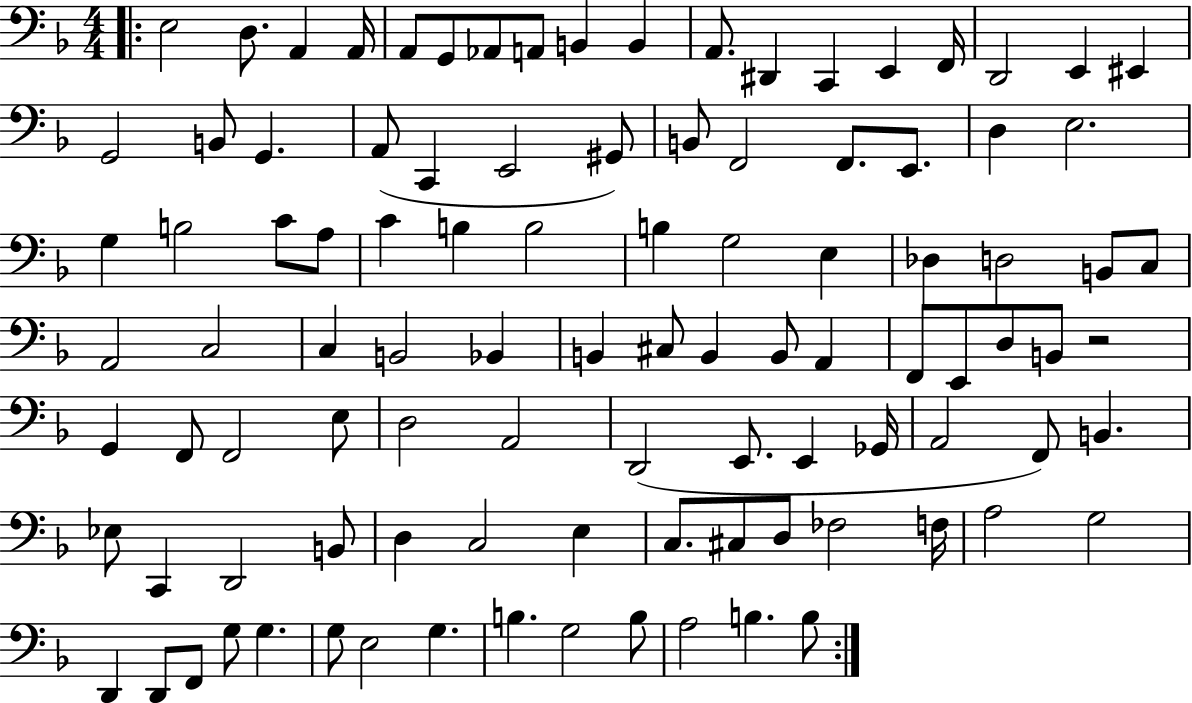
{
  \clef bass
  \numericTimeSignature
  \time 4/4
  \key f \major
  \repeat volta 2 { \bar ".|:" e2 d8. a,4 a,16 | a,8 g,8 aes,8 a,8 b,4 b,4 | a,8. dis,4 c,4 e,4 f,16 | d,2 e,4 eis,4 | \break g,2 b,8 g,4. | a,8( c,4 e,2 gis,8) | b,8 f,2 f,8. e,8. | d4 e2. | \break g4 b2 c'8 a8 | c'4 b4 b2 | b4 g2 e4 | des4 d2 b,8 c8 | \break a,2 c2 | c4 b,2 bes,4 | b,4 cis8 b,4 b,8 a,4 | f,8 e,8 d8 b,8 r2 | \break g,4 f,8 f,2 e8 | d2 a,2 | d,2( e,8. e,4 ges,16 | a,2 f,8) b,4. | \break ees8 c,4 d,2 b,8 | d4 c2 e4 | c8. cis8 d8 fes2 f16 | a2 g2 | \break d,4 d,8 f,8 g8 g4. | g8 e2 g4. | b4. g2 b8 | a2 b4. b8 | \break }
}